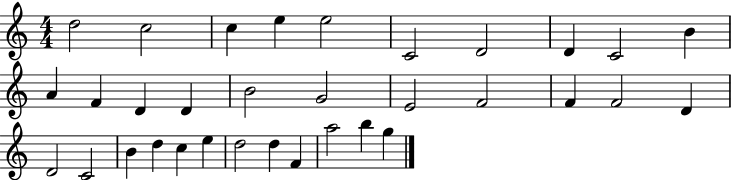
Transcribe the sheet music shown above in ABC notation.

X:1
T:
M:4/4
L:1/8
K:C
d4 c4 | c2 e2 e4 | C4 D4 | D2 C4 B2 |
A2 F2 D2 D2 | B4 G4 | E4 F4 | F2 F4 D2 |
D4 C4 | B2 d2 c2 e2 | d4 d2 F2 | a4 b2 g2 |]